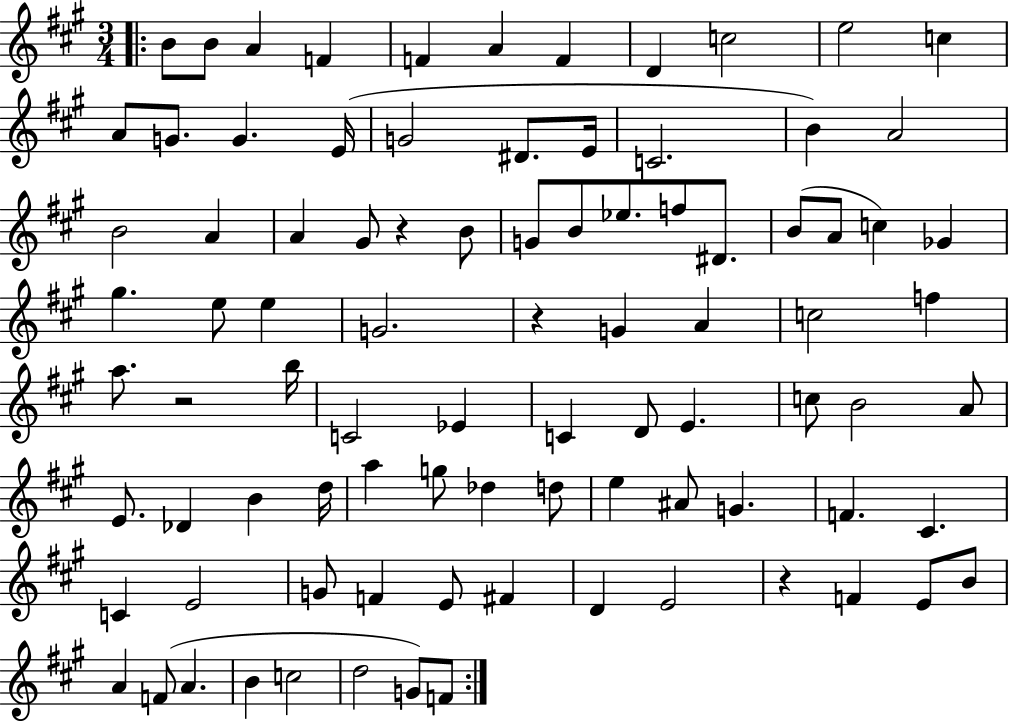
B4/e B4/e A4/q F4/q F4/q A4/q F4/q D4/q C5/h E5/h C5/q A4/e G4/e. G4/q. E4/s G4/h D#4/e. E4/s C4/h. B4/q A4/h B4/h A4/q A4/q G#4/e R/q B4/e G4/e B4/e Eb5/e. F5/e D#4/e. B4/e A4/e C5/q Gb4/q G#5/q. E5/e E5/q G4/h. R/q G4/q A4/q C5/h F5/q A5/e. R/h B5/s C4/h Eb4/q C4/q D4/e E4/q. C5/e B4/h A4/e E4/e. Db4/q B4/q D5/s A5/q G5/e Db5/q D5/e E5/q A#4/e G4/q. F4/q. C#4/q. C4/q E4/h G4/e F4/q E4/e F#4/q D4/q E4/h R/q F4/q E4/e B4/e A4/q F4/e A4/q. B4/q C5/h D5/h G4/e F4/e